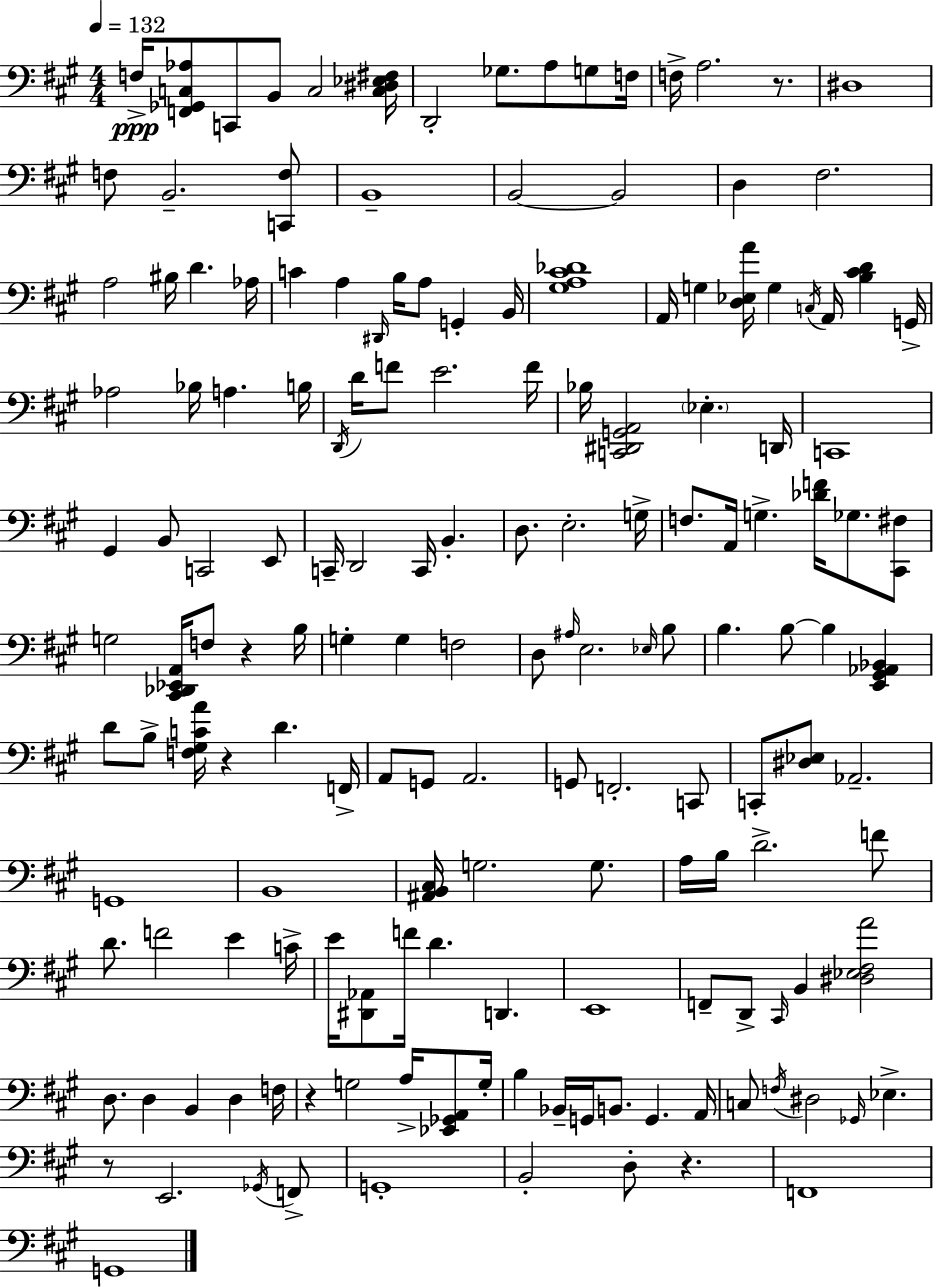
{
  \clef bass
  \numericTimeSignature
  \time 4/4
  \key a \major
  \tempo 4 = 132
  f16->\ppp <f, ges, c aes>8 c,8 b,8 c2 <c dis ees fis>16 | d,2-. ges8. a8 g8 f16 | f16-> a2. r8. | dis1 | \break f8 b,2.-- <c, f>8 | b,1-- | b,2~ b,2 | d4 fis2. | \break a2 bis16 d'4. aes16 | c'4 a4 \grace { dis,16 } b16 a8 g,4-. b,16 | <gis a cis' des'>1 | a,16 g4 <d ees a'>16 g4 \acciaccatura { c16 } a,16 <b cis' d'>4 g,16-> | \break aes2 bes16 a4. b16 | \acciaccatura { d,16 } d'16 f'8 e'2. f'16 | bes16 <c, dis, g, a,>2 \parenthesize ees4.-. d,16 | c,1 | \break gis,4 b,8 c,2 e,8 | c,16-- d,2 c,16 b,4.-. | d8. e2.-. g16-> | f8. a,16 g4.-> <des' f'>16 ges8. <cis, fis>8 | \break g2 <cis, des, ees, a,>16 f8 r4 b16 | g4-. g4 f2 | d8 \grace { ais16 } e2. \grace { ees16 } b8 | b4. b8~ b4 <e, gis, aes, bes,>4 | \break d'8 b8-> <f gis c' a'>16 r4 d'4. f,16-> | a,8 g,8 a,2. | g,8 f,2.-. c,8 | c,8-. <dis ees>8 aes,2.-- | \break g,1 | b,1 | <ais, b, cis>16 g2. g8. | a16 b16 d'2.-> f'8 | \break d'8. f'2 e'4 c'16-> | e'16 <dis, aes,>8 f'16 d'4. d,4. | e,1 | f,8-- d,8-> \grace { cis,16 } b,4 <dis ees fis a'>2 | \break d8. d4 b,4 d4 f16 | r4 g2 a16-> <ees, ges, a,>8 g16-. | b4 bes,16-- g,16 b,8. g,4. a,16 | c8 \acciaccatura { f16 } dis2 \grace { ges,16 } ees4.-> | \break r8 e,2. \acciaccatura { ges,16 } f,8-> | g,1-. | b,2-. d8-. r4. | f,1 | \break g,1 | \bar "|."
}